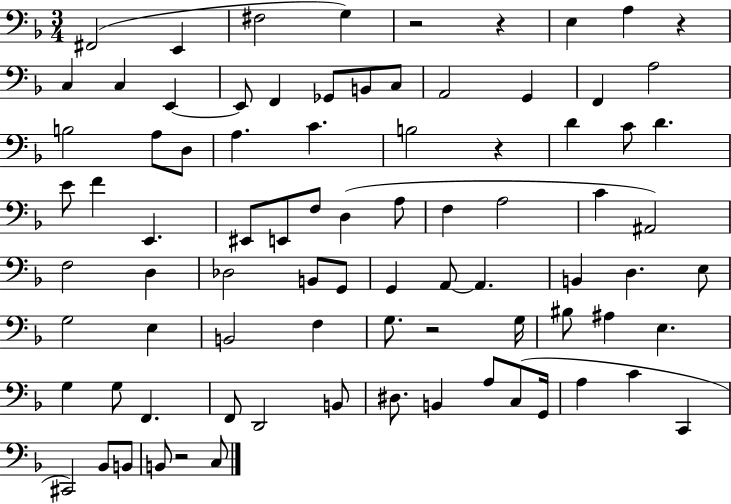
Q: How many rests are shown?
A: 6